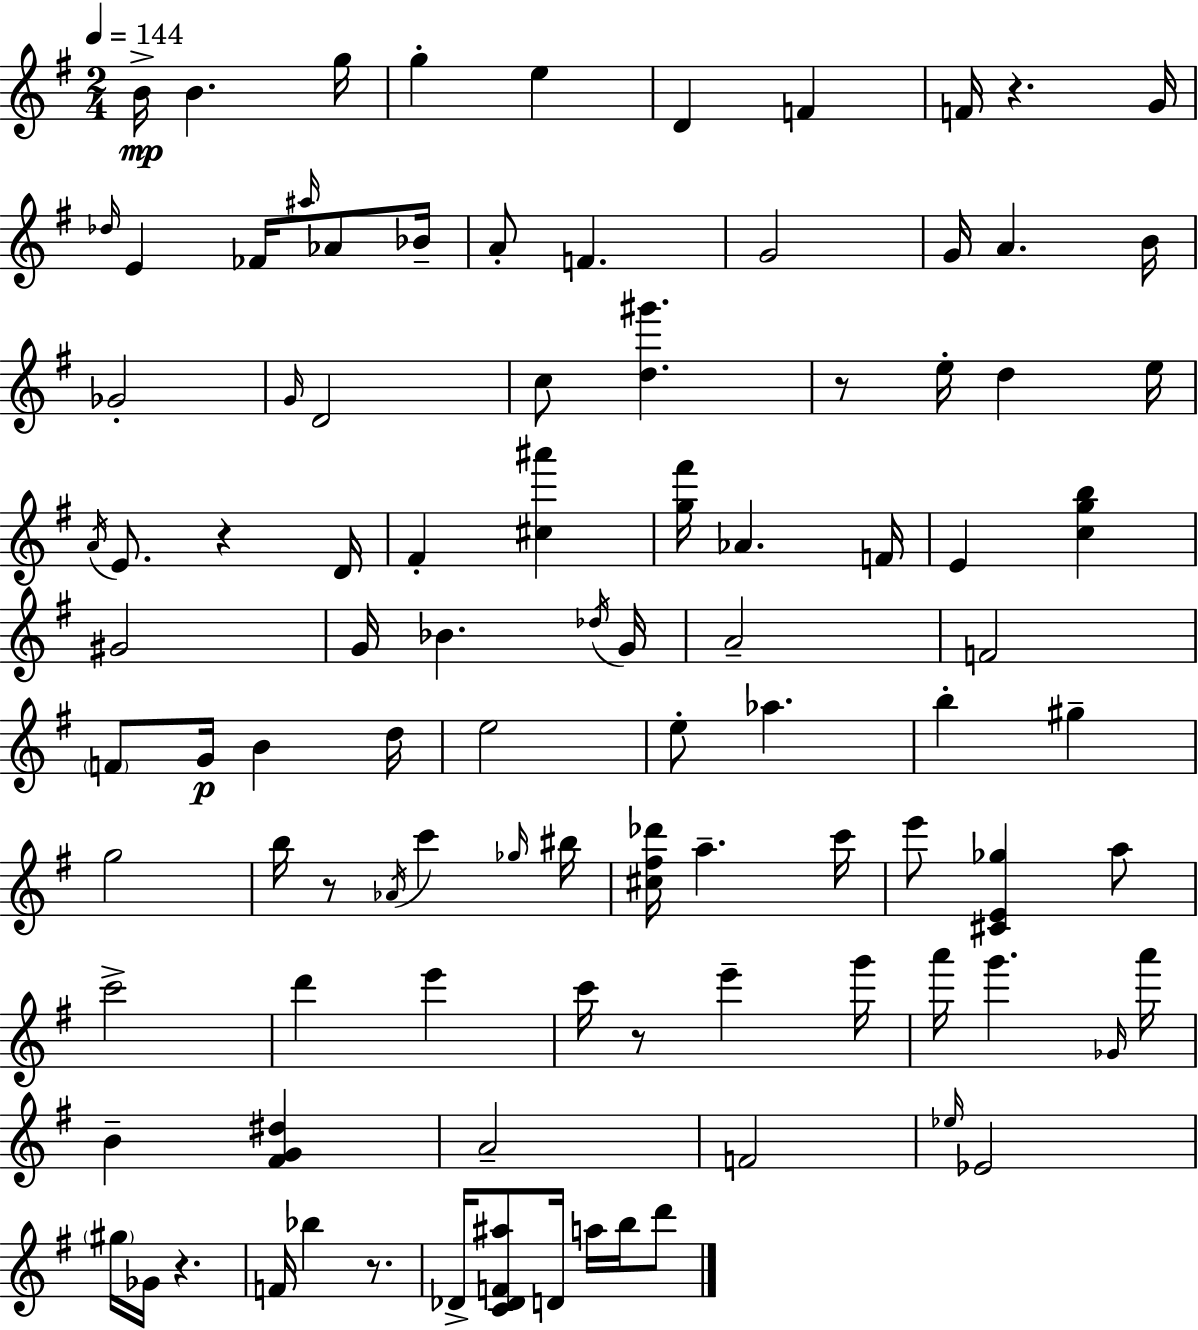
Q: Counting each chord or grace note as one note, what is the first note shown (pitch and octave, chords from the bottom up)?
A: B4